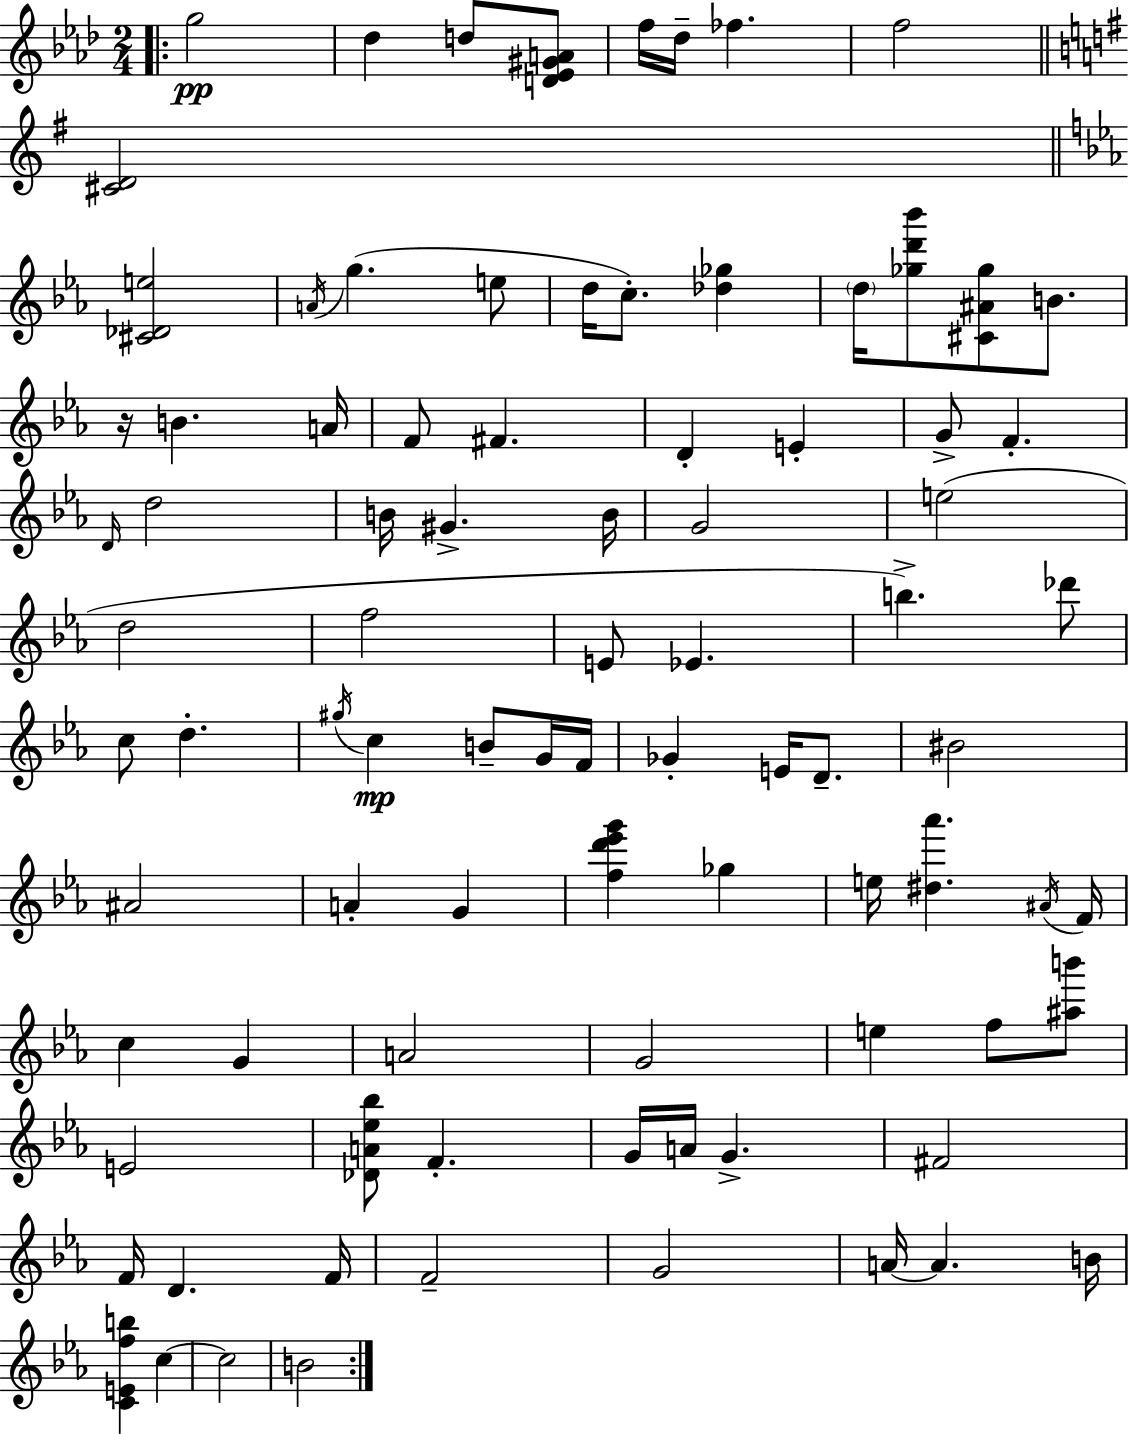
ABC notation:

X:1
T:
M:2/4
L:1/8
K:Fm
|: !pp!g4 | d2 =d [=DE^G=A] | f/2 !tenuto!d/2 _f3 | f4 ||
K:G
[^CD]4 ||
K:Eb
[^C_D=e]4 | {/=A/2} (g3 =e | d/2 .c3/2) [_d_g]2 | d/2 [_gd'b'] [^C^A_g] =B3/2 |
z/2 =B3 =A/2 | F ^F3 | .D2 .=E2 | !accent!G .F3 |
{D/2} d4 | =B/2 !accent!^G3 =B/2 | G4 | (=e4 |
d4 | f4 | =E _E3 | !accent!=b3) _d' |
c .d3 | {/^g/2} !mp!c2 !tenuto!=B =G/2 F/2 | ._G2 =E/2 !tenuto!D3/2 | ^B4 |
^A4 | .=A2 G2 | [fd'e'g']2 _g2 | =e/2 [^da']3 {/^A/2} F/2 |
c2 G2 | =A4 | G4 | =e2 f [^a=b'] |
=E4 | [_D=Aeb] .F3 | G/2 =A/2 !accent!G3 | ^F4 |
F/2 D3 F/2 | !tenuto!F4 | G4 | =A/2- =A3 =B/2 |
[C=Ef=b]2 c2- | c4 | =B4 :|